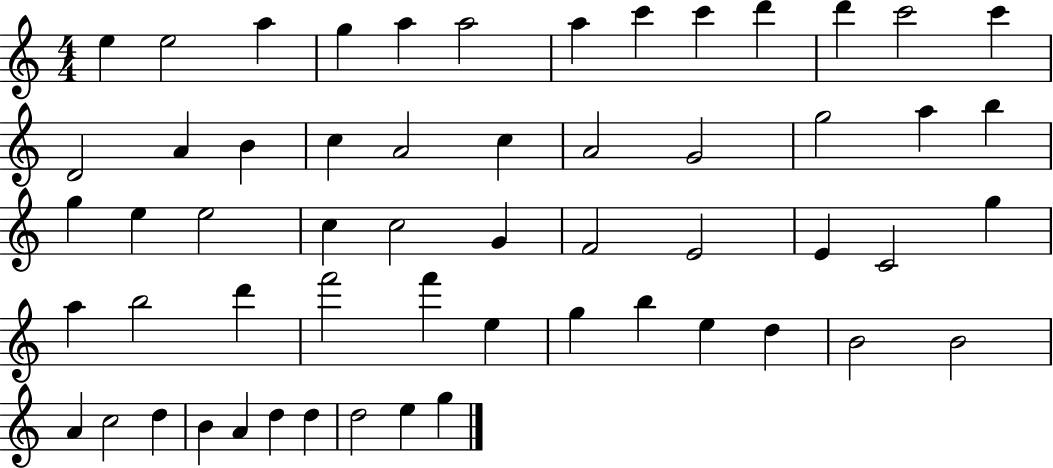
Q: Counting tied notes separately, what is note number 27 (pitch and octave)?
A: E5